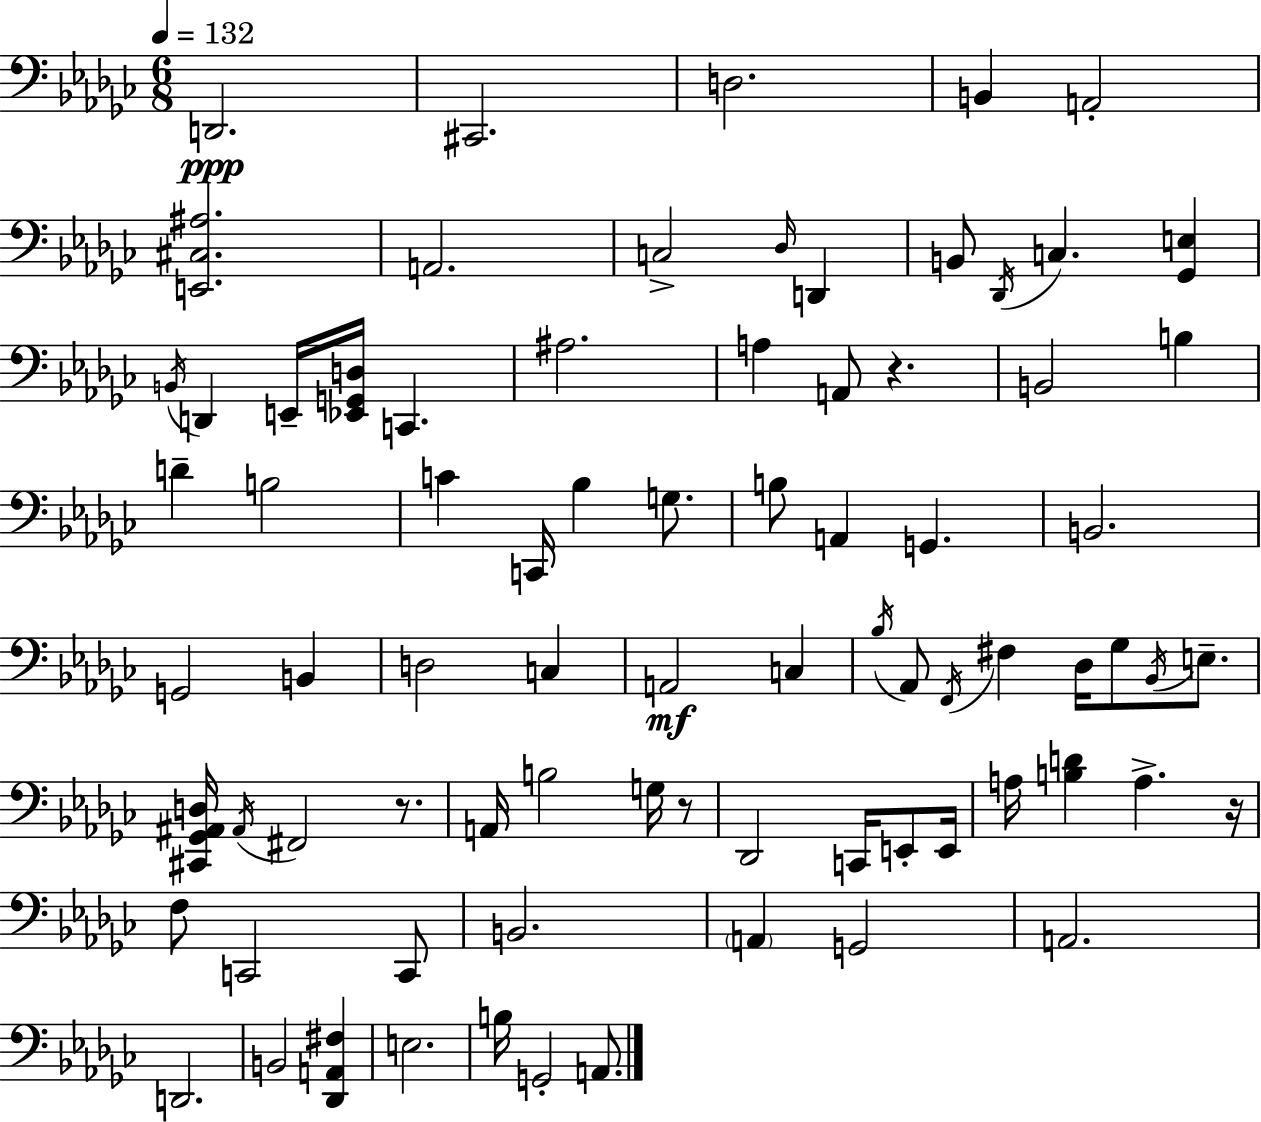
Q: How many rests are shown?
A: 4